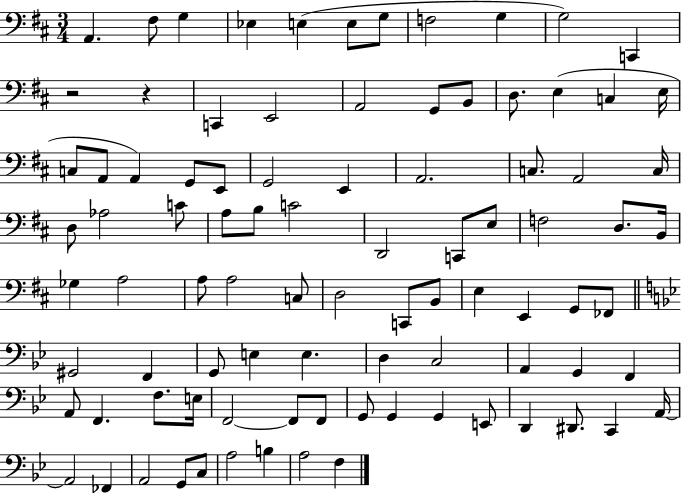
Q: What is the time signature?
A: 3/4